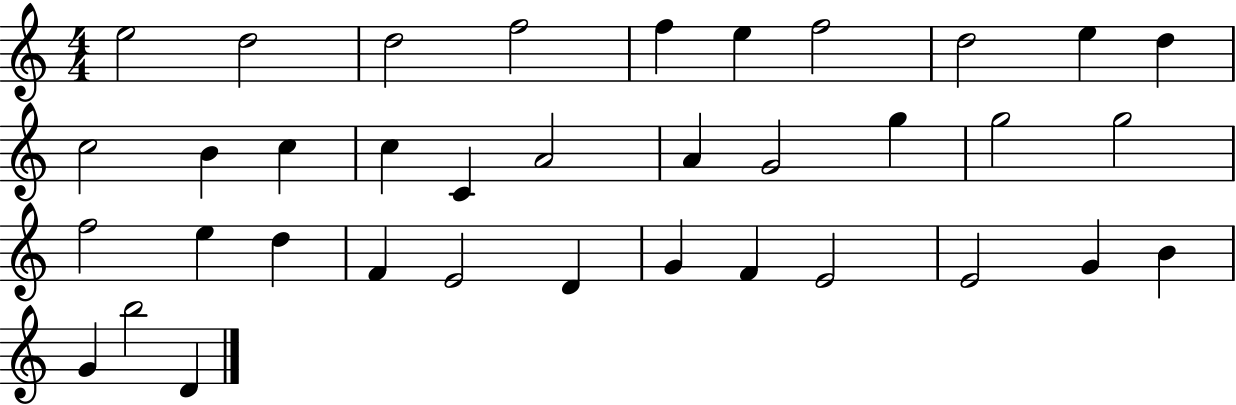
{
  \clef treble
  \numericTimeSignature
  \time 4/4
  \key c \major
  e''2 d''2 | d''2 f''2 | f''4 e''4 f''2 | d''2 e''4 d''4 | \break c''2 b'4 c''4 | c''4 c'4 a'2 | a'4 g'2 g''4 | g''2 g''2 | \break f''2 e''4 d''4 | f'4 e'2 d'4 | g'4 f'4 e'2 | e'2 g'4 b'4 | \break g'4 b''2 d'4 | \bar "|."
}